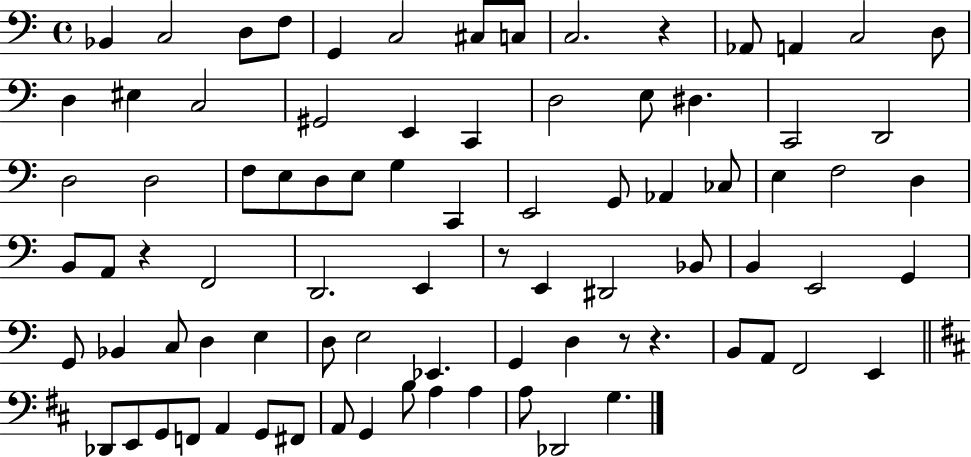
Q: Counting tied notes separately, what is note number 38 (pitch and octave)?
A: F3